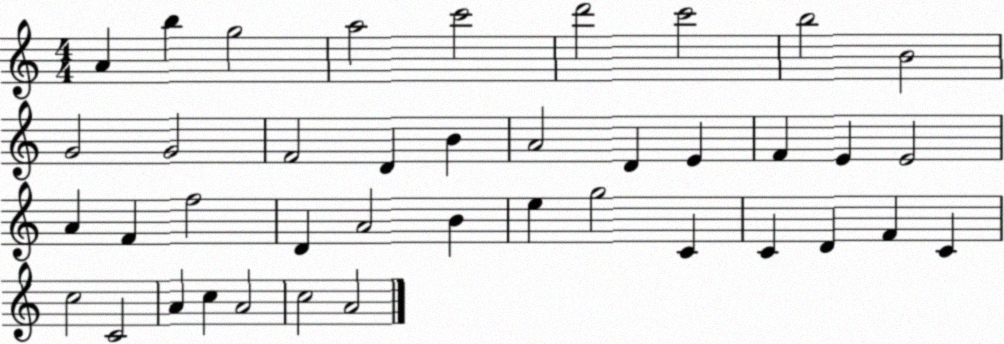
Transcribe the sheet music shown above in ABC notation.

X:1
T:
M:4/4
L:1/8
K:C
A2 b2 g4 | a4 c'4 | d'4 c'4 | b4 B4 |
G4 G4 | F4 D2 B2 | A4 D2 E2 | F2 E2 E4 |
A2 F2 f4 | D2 A4 B2 | e2 g4 C2 | C2 D2 F2 C2 |
c4 C4 | A2 c2 A4 | c4 A4 |]